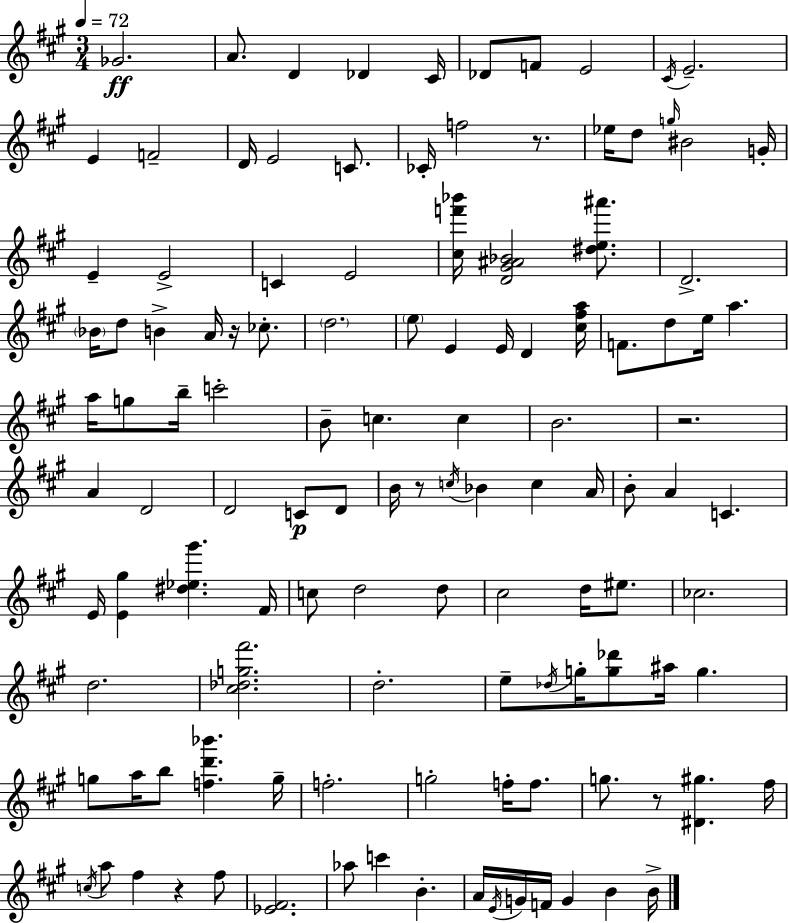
X:1
T:
M:3/4
L:1/8
Q:1/4=72
K:A
!ff!_G6 | A3/2 D2 _D2 C/2 | _D =F E4 | {/C/2} !tenuto!E6 |
E2 !tenuto!=F4 | D/2 E4 =C3/2 | ._C/2 =f4 z3/2 | _e/2 d {=g/2} ^B4 .=G/2 |
!tenuto!E2 !accent!E4 | =C2 E4 | [c=f'_b']/2 [DG^A_B]4 [^de^a']3/2 | !accent!D6 |
_B/2 d !accent!=B2 A/2 z/2 ._c3/2 | d6 | e E2 E/2 D2 [cfa]/2 | =F3/2 d e/2 a3 |
a/2 =g !tenuto!b/2 .=c'4 | !tenuto!B =c3 =c2 | B6 | z6 |
A2 D4 | D4 !p!=C D | B/2 z {/=c/2} _B2 =c2 A/2 | .B A2 =C3 |
E/2 [Eg]2 [^d_eg']3 F/2 | =c d4 d | c4 d/2 ^e3/2 | _c6 |
d6 | [c_d=gf']6 | .d6 | !tenuto!e {/_d/2} .=g/2 [=g_d'] ^a/2 =g3 |
=g a/2 b [=fd'_b']3 !tenuto!=g/2 | .=f6 | .=g4 .=f/2 =f3/2 | =g3/2 z [^D^g]3 f/2 |
{/=c/2} a f2 z2 f | [_EF]6 | _a =c'2 .B3 | A/2 {/E/2} =G/2 =F/2 =G2 B2 !accent!B/2 |]